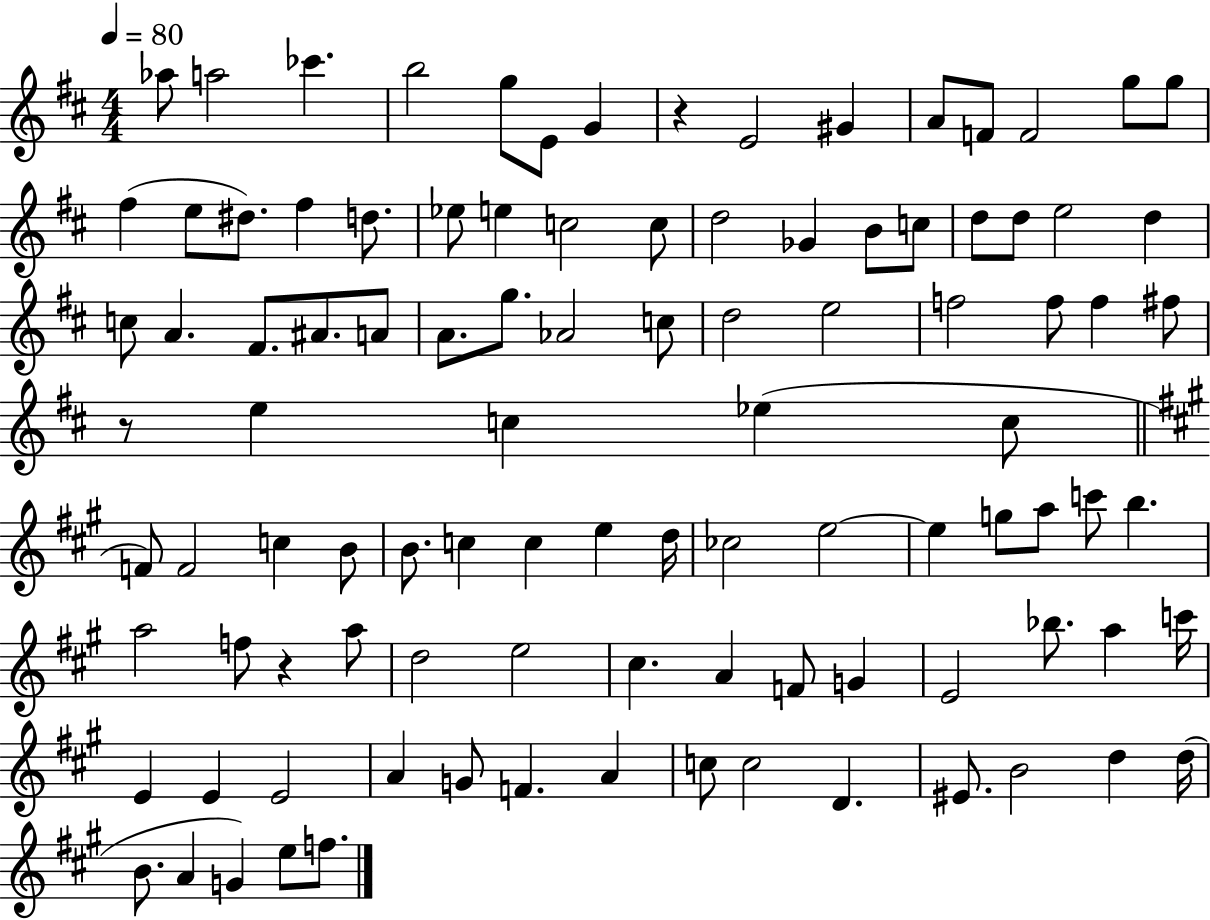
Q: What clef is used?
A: treble